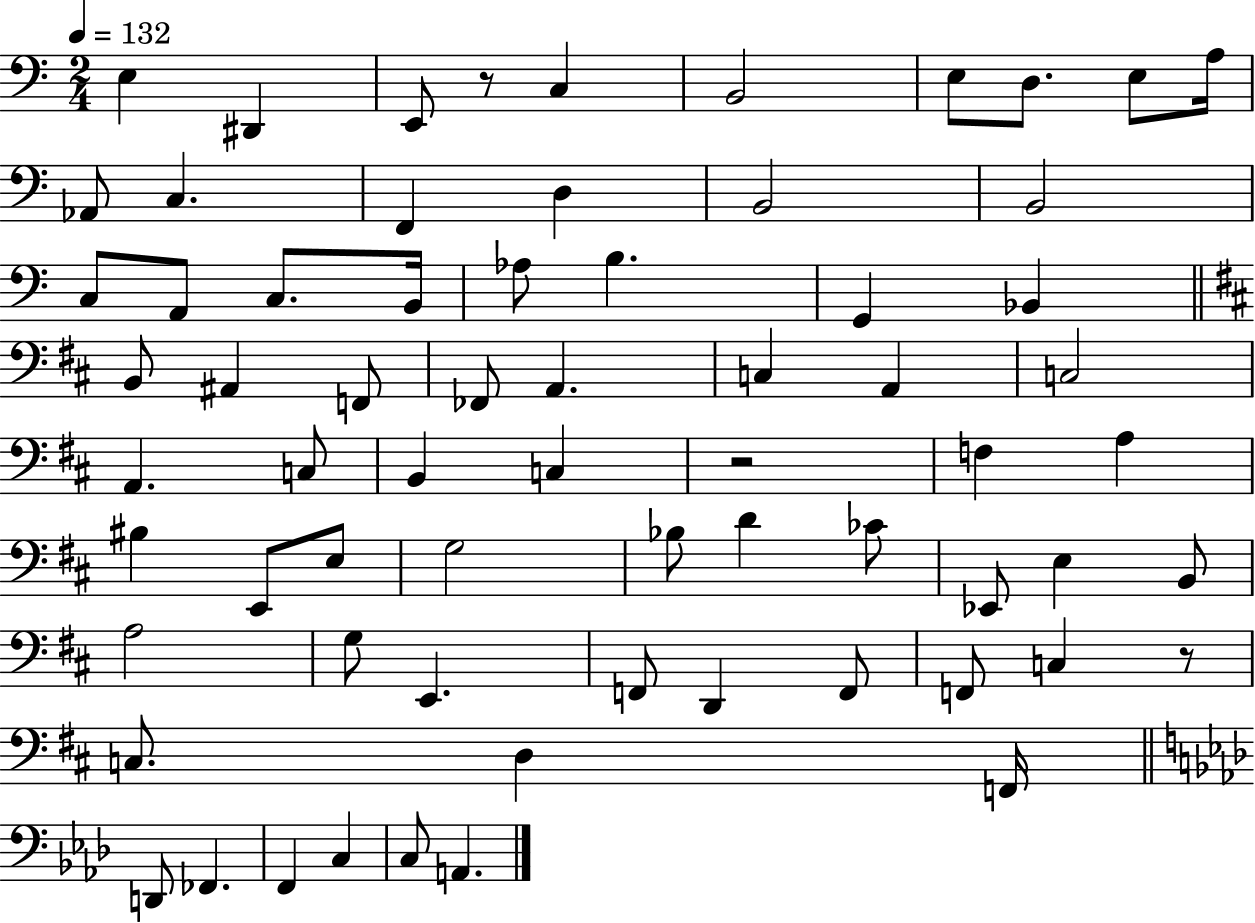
E3/q D#2/q E2/e R/e C3/q B2/h E3/e D3/e. E3/e A3/s Ab2/e C3/q. F2/q D3/q B2/h B2/h C3/e A2/e C3/e. B2/s Ab3/e B3/q. G2/q Bb2/q B2/e A#2/q F2/e Fb2/e A2/q. C3/q A2/q C3/h A2/q. C3/e B2/q C3/q R/h F3/q A3/q B#3/q E2/e E3/e G3/h Bb3/e D4/q Cb4/e Eb2/e E3/q B2/e A3/h G3/e E2/q. F2/e D2/q F2/e F2/e C3/q R/e C3/e. D3/q F2/s D2/e Fb2/q. F2/q C3/q C3/e A2/q.